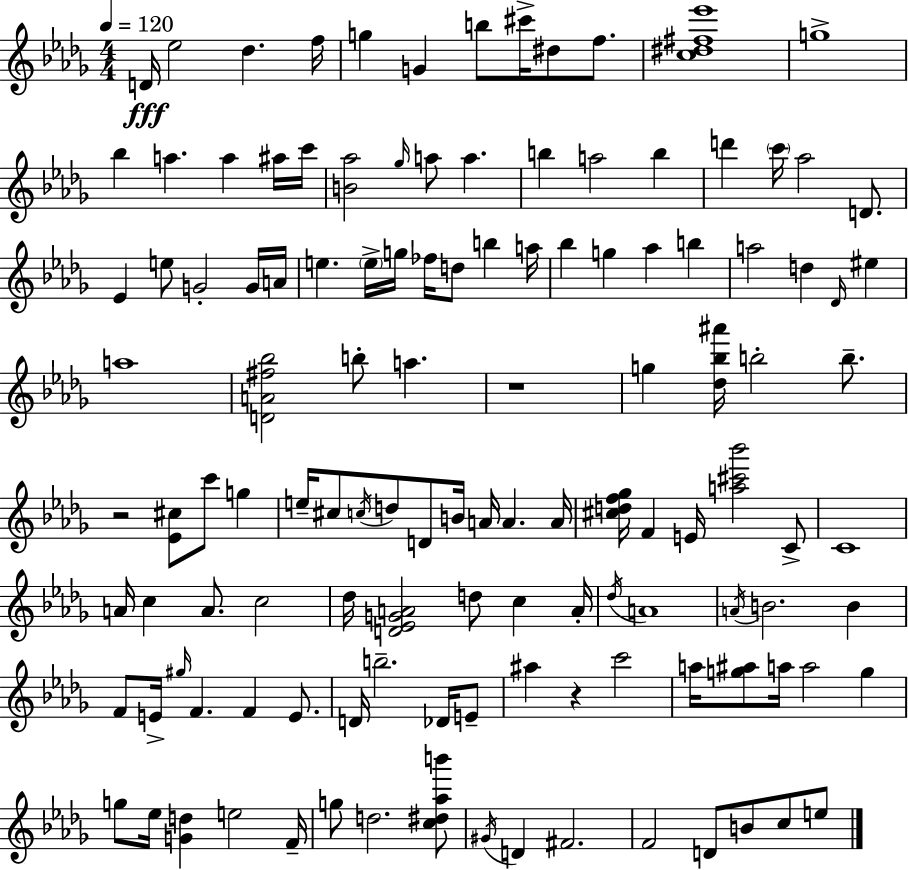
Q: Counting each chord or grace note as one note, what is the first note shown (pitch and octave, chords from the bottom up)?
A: D4